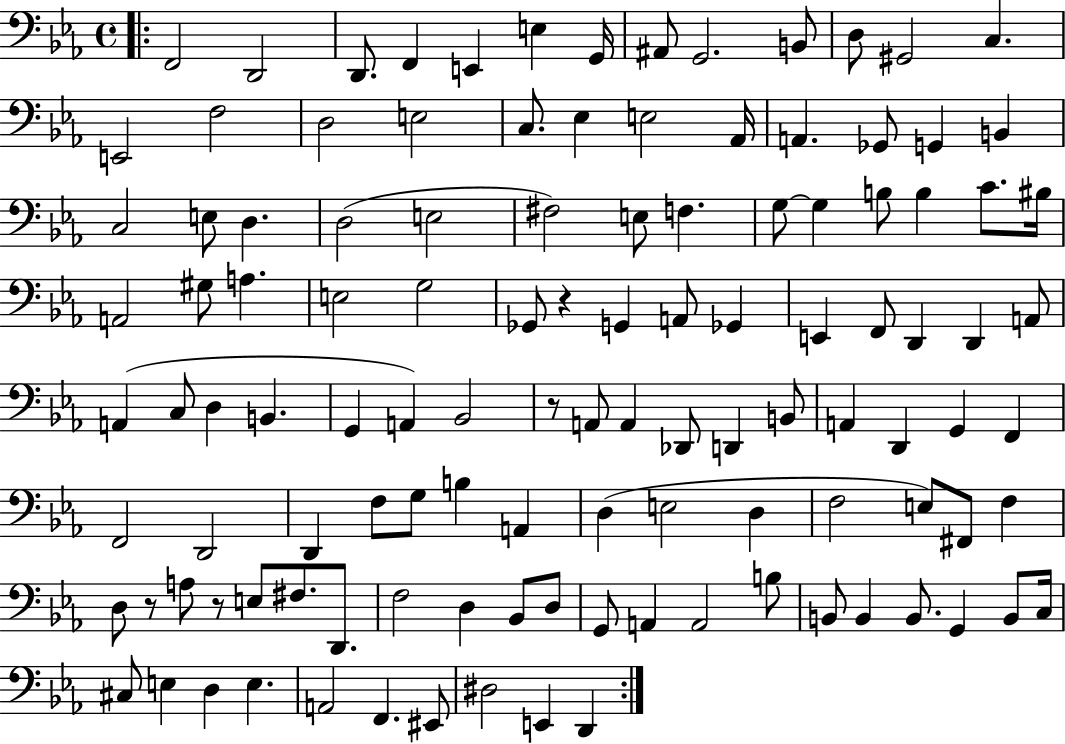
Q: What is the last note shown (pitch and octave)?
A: D2